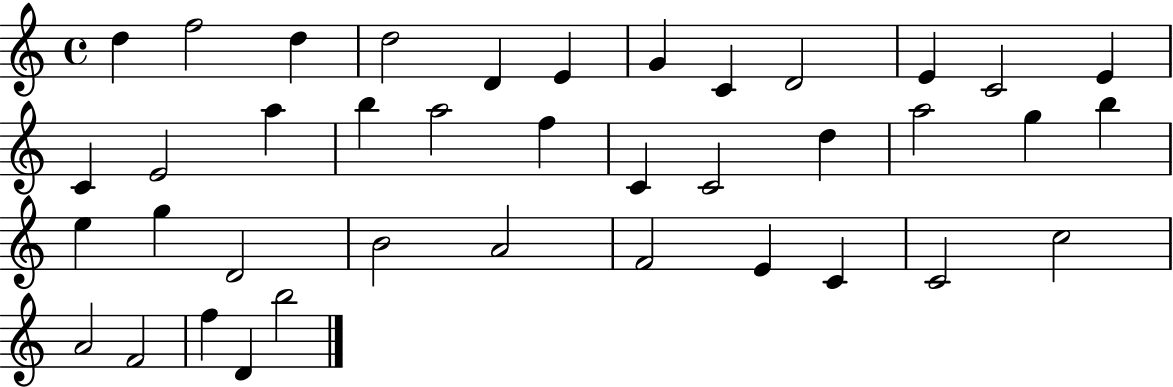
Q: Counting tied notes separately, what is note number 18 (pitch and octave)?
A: F5